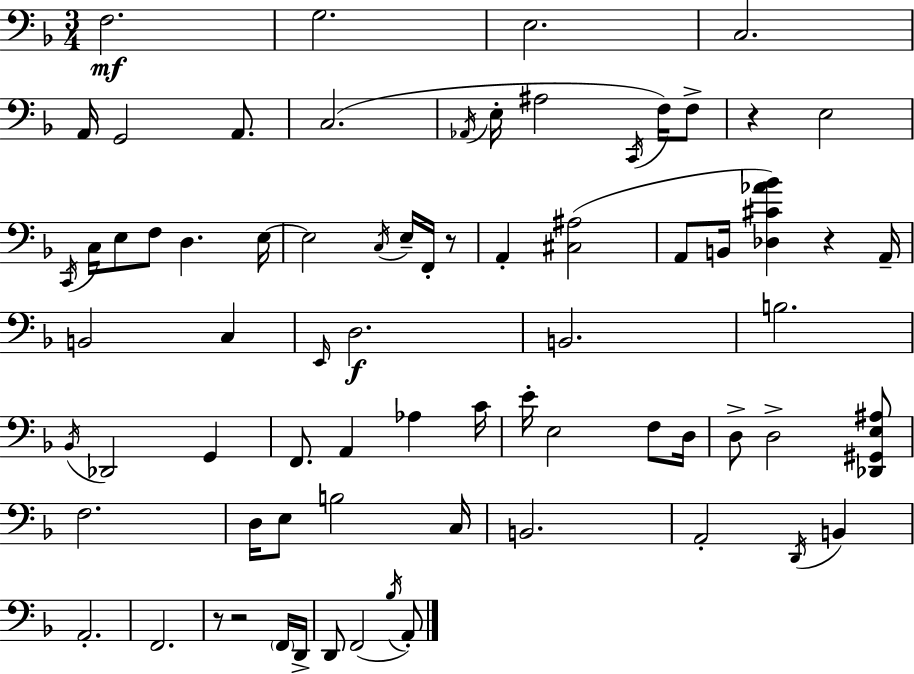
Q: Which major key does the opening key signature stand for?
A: F major